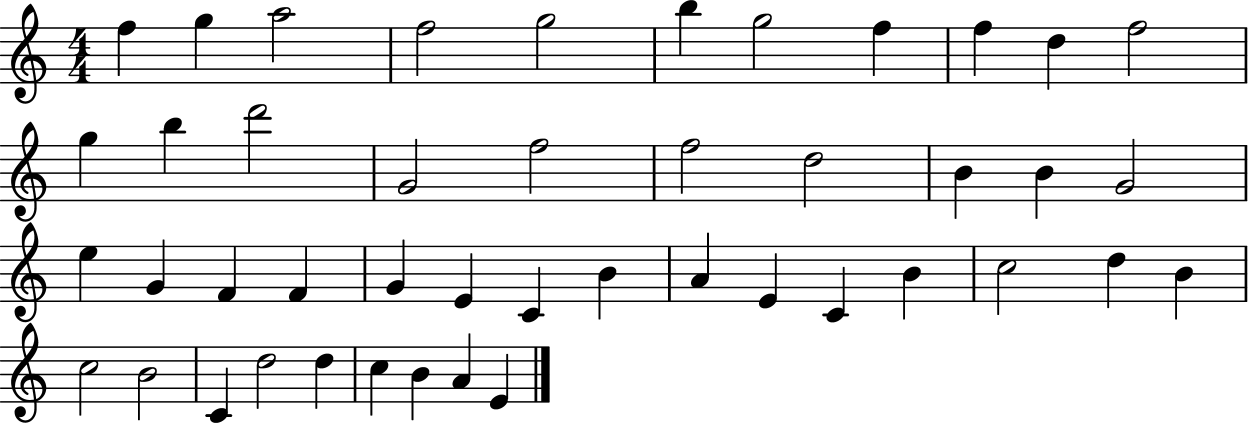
X:1
T:
M:4/4
L:1/8
K:C
f2 g2 a4 | f4 g4 | b2 g4 f2 | f2 d2 f4 |
g2 b2 d'4 | G4 f4 | f4 d4 | B2 B2 G4 |
e2 G2 F2 F2 | G2 E2 C2 B2 | A2 E2 C2 B2 | c4 d2 B2 |
c4 B4 | C2 d4 d2 | c2 B2 A2 E2 |]